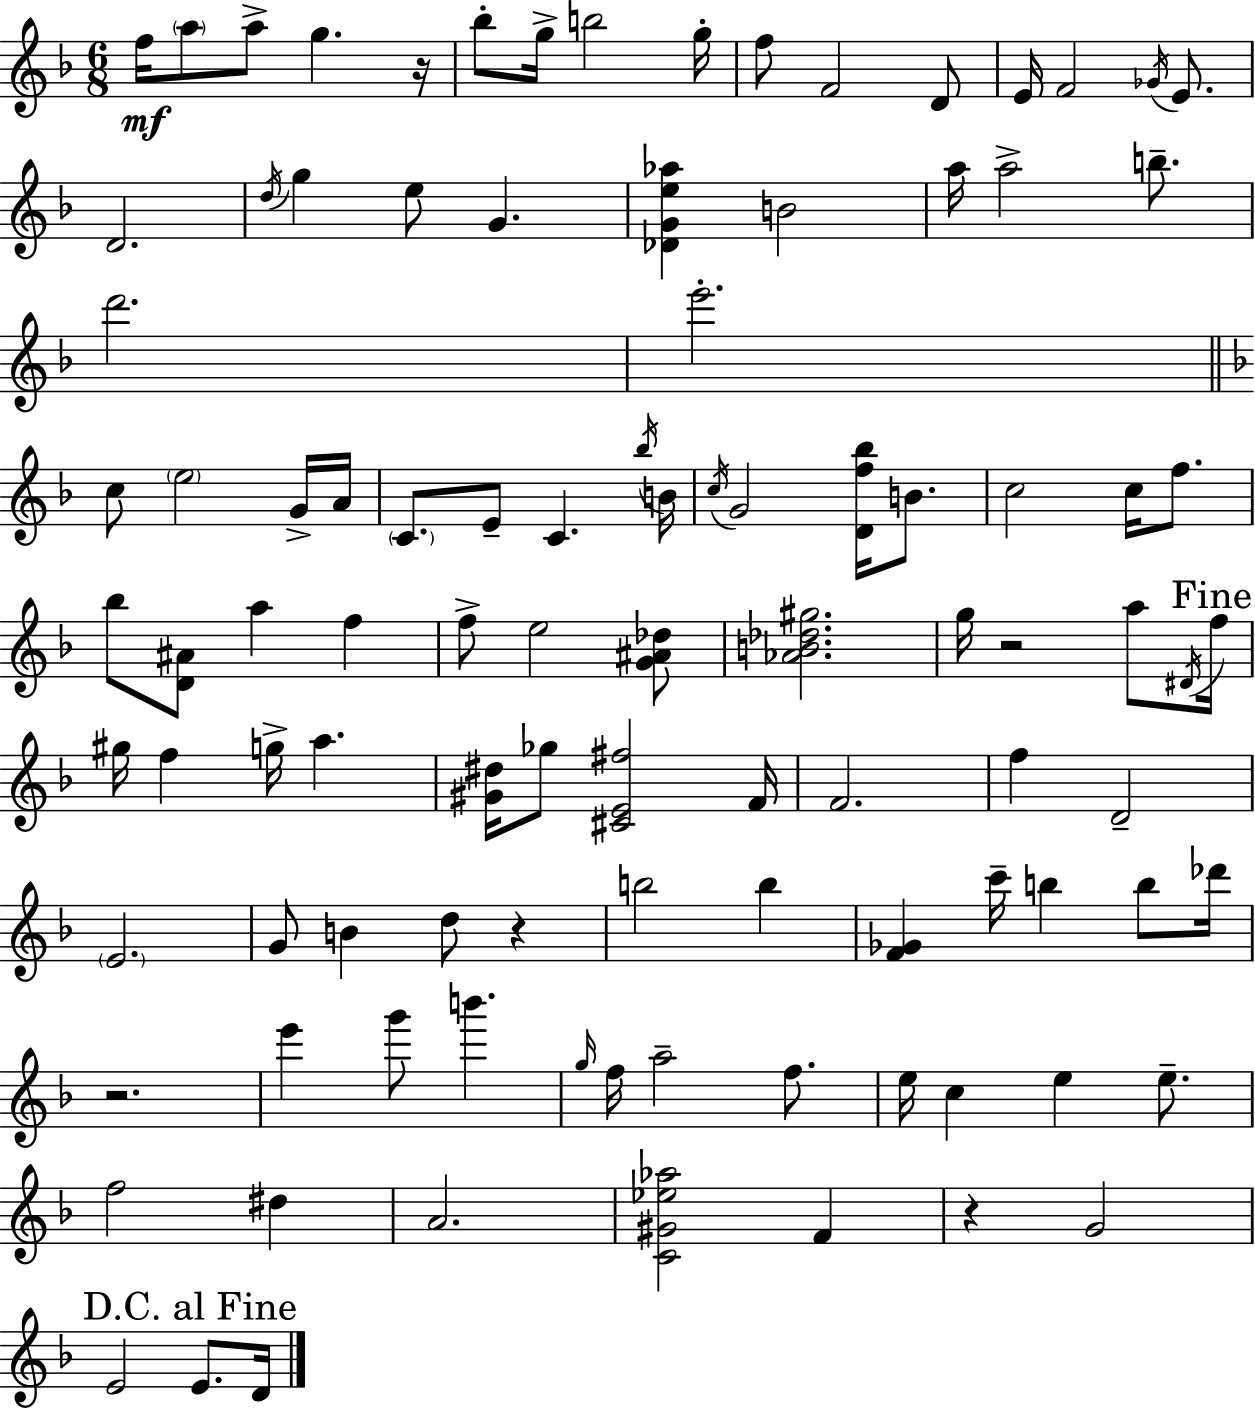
F5/s A5/e A5/e G5/q. R/s Bb5/e G5/s B5/h G5/s F5/e F4/h D4/e E4/s F4/h {Gb4/s} E4/e. D4/h. {D5/s} G5/q E5/e G4/q. [Db4,G4,E5,Ab5]/q B4/h A5/s A5/h B5/e. D6/h. E6/h. C5/e E5/h G4/s A4/s C4/e. E4/e C4/q. {Bb5/s} B4/s {C5/s} G4/h [D4,F5,Bb5]/s B4/e. C5/h C5/s F5/e. Bb5/e [D4,A#4]/e A5/q F5/q F5/e E5/h [G4,A#4,Db5]/e [Ab4,B4,Db5,G#5]/h. G5/s R/h A5/e {D#4/s} F5/s G#5/s F5/q G5/s A5/q. [G#4,D#5]/s Gb5/e [C#4,E4,F#5]/h F4/s F4/h. F5/q D4/h E4/h. G4/e B4/q D5/e R/q B5/h B5/q [F4,Gb4]/q C6/s B5/q B5/e Db6/s R/h. E6/q G6/e B6/q. {G5/s} F5/s A5/h F5/e. E5/s C5/q E5/q E5/e. F5/h D#5/q A4/h. [C4,G#4,Eb5,Ab5]/h F4/q R/q G4/h E4/h E4/e. D4/s